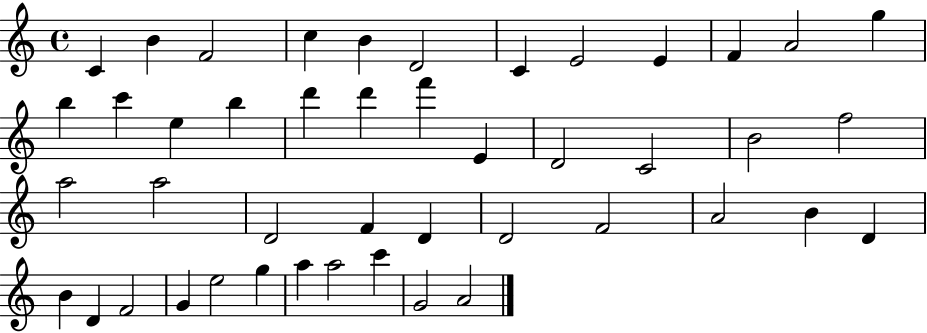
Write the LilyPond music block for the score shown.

{
  \clef treble
  \time 4/4
  \defaultTimeSignature
  \key c \major
  c'4 b'4 f'2 | c''4 b'4 d'2 | c'4 e'2 e'4 | f'4 a'2 g''4 | \break b''4 c'''4 e''4 b''4 | d'''4 d'''4 f'''4 e'4 | d'2 c'2 | b'2 f''2 | \break a''2 a''2 | d'2 f'4 d'4 | d'2 f'2 | a'2 b'4 d'4 | \break b'4 d'4 f'2 | g'4 e''2 g''4 | a''4 a''2 c'''4 | g'2 a'2 | \break \bar "|."
}